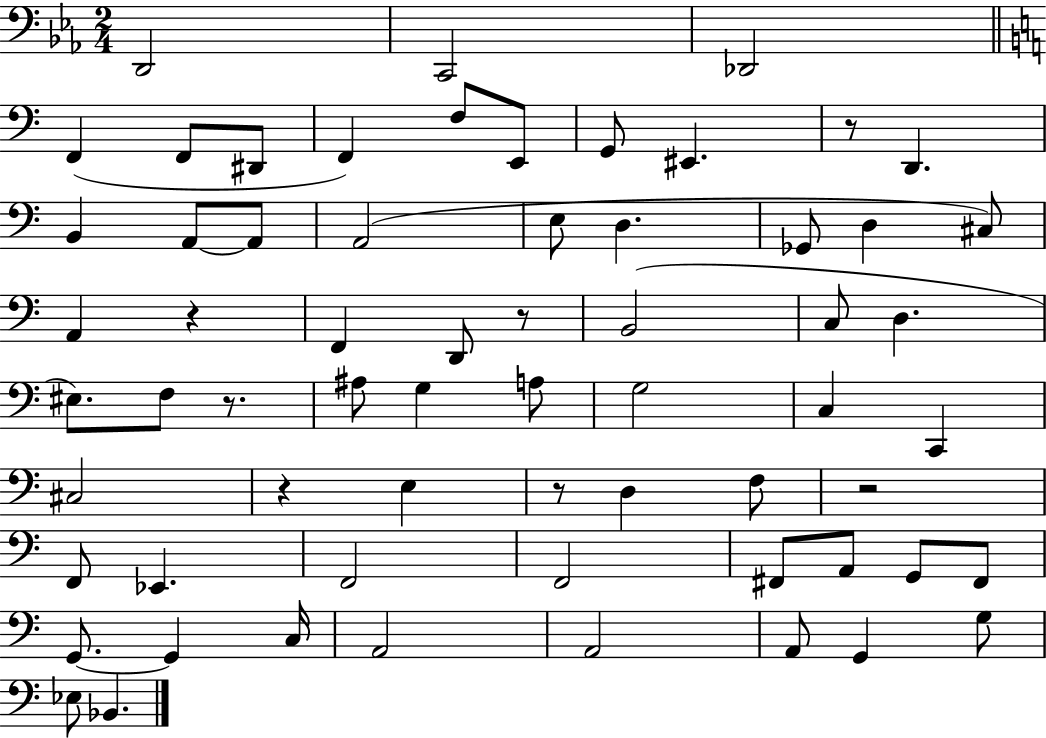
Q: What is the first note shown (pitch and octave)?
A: D2